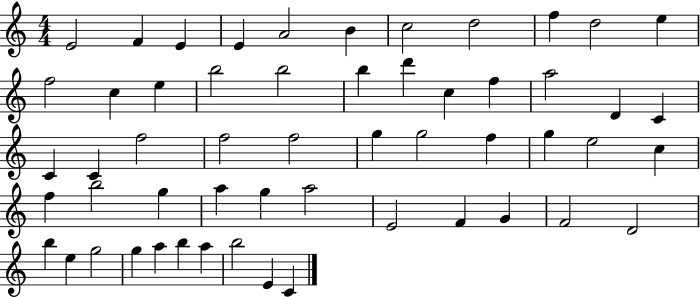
E4/h F4/q E4/q E4/q A4/h B4/q C5/h D5/h F5/q D5/h E5/q F5/h C5/q E5/q B5/h B5/h B5/q D6/q C5/q F5/q A5/h D4/q C4/q C4/q C4/q F5/h F5/h F5/h G5/q G5/h F5/q G5/q E5/h C5/q F5/q B5/h G5/q A5/q G5/q A5/h E4/h F4/q G4/q F4/h D4/h B5/q E5/q G5/h G5/q A5/q B5/q A5/q B5/h E4/q C4/q